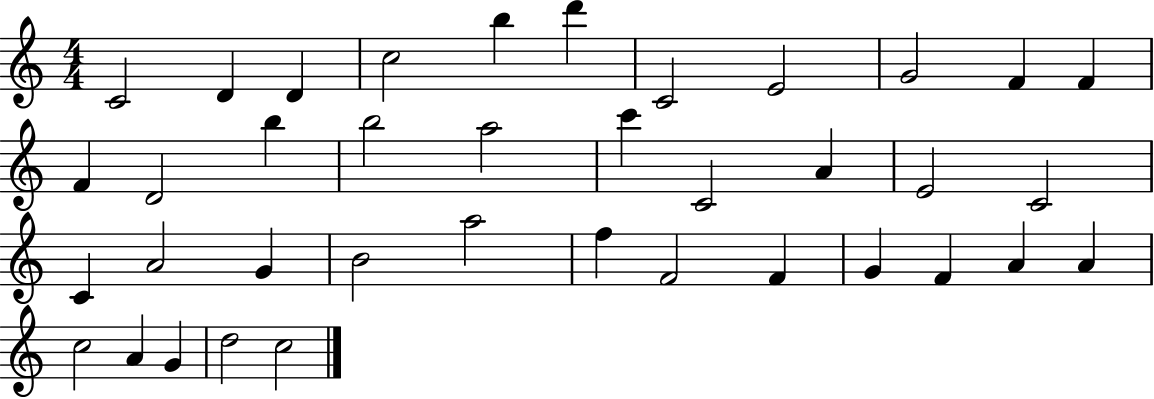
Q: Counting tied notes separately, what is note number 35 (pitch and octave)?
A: A4